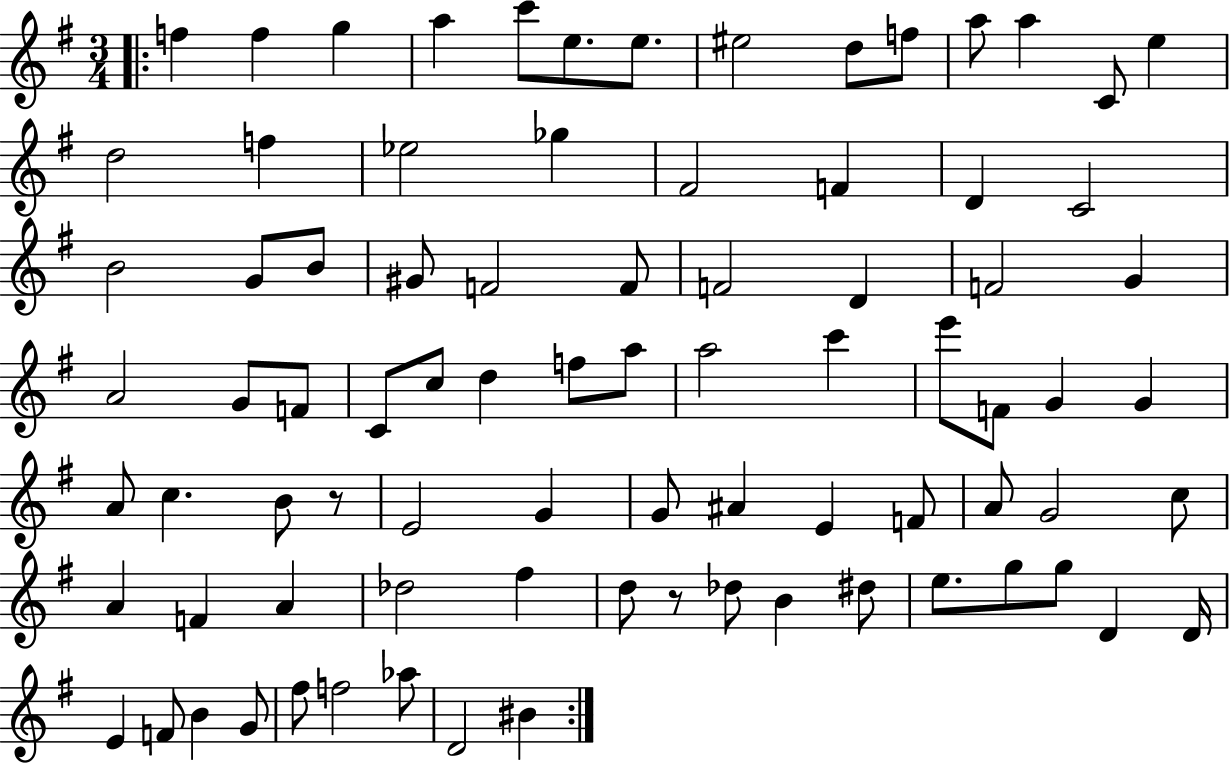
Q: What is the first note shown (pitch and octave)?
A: F5